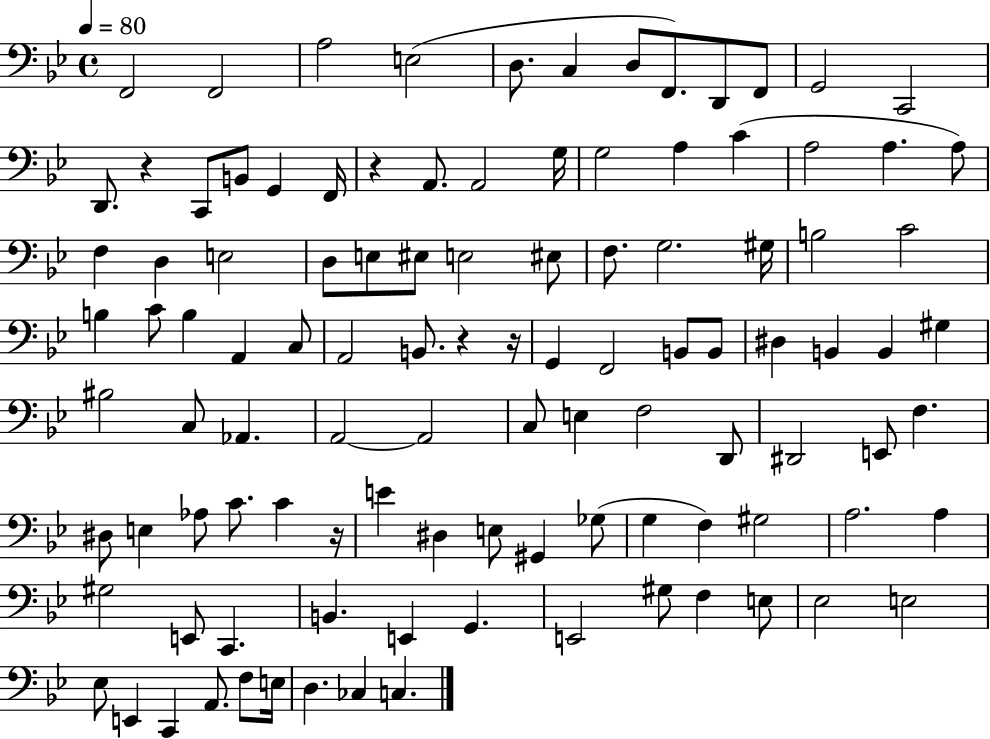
F2/h F2/h A3/h E3/h D3/e. C3/q D3/e F2/e. D2/e F2/e G2/h C2/h D2/e. R/q C2/e B2/e G2/q F2/s R/q A2/e. A2/h G3/s G3/h A3/q C4/q A3/h A3/q. A3/e F3/q D3/q E3/h D3/e E3/e E#3/e E3/h E#3/e F3/e. G3/h. G#3/s B3/h C4/h B3/q C4/e B3/q A2/q C3/e A2/h B2/e. R/q R/s G2/q F2/h B2/e B2/e D#3/q B2/q B2/q G#3/q B#3/h C3/e Ab2/q. A2/h A2/h C3/e E3/q F3/h D2/e D#2/h E2/e F3/q. D#3/e E3/q Ab3/e C4/e. C4/q R/s E4/q D#3/q E3/e G#2/q Gb3/e G3/q F3/q G#3/h A3/h. A3/q G#3/h E2/e C2/q. B2/q. E2/q G2/q. E2/h G#3/e F3/q E3/e Eb3/h E3/h Eb3/e E2/q C2/q A2/e. F3/e E3/s D3/q. Cb3/q C3/q.